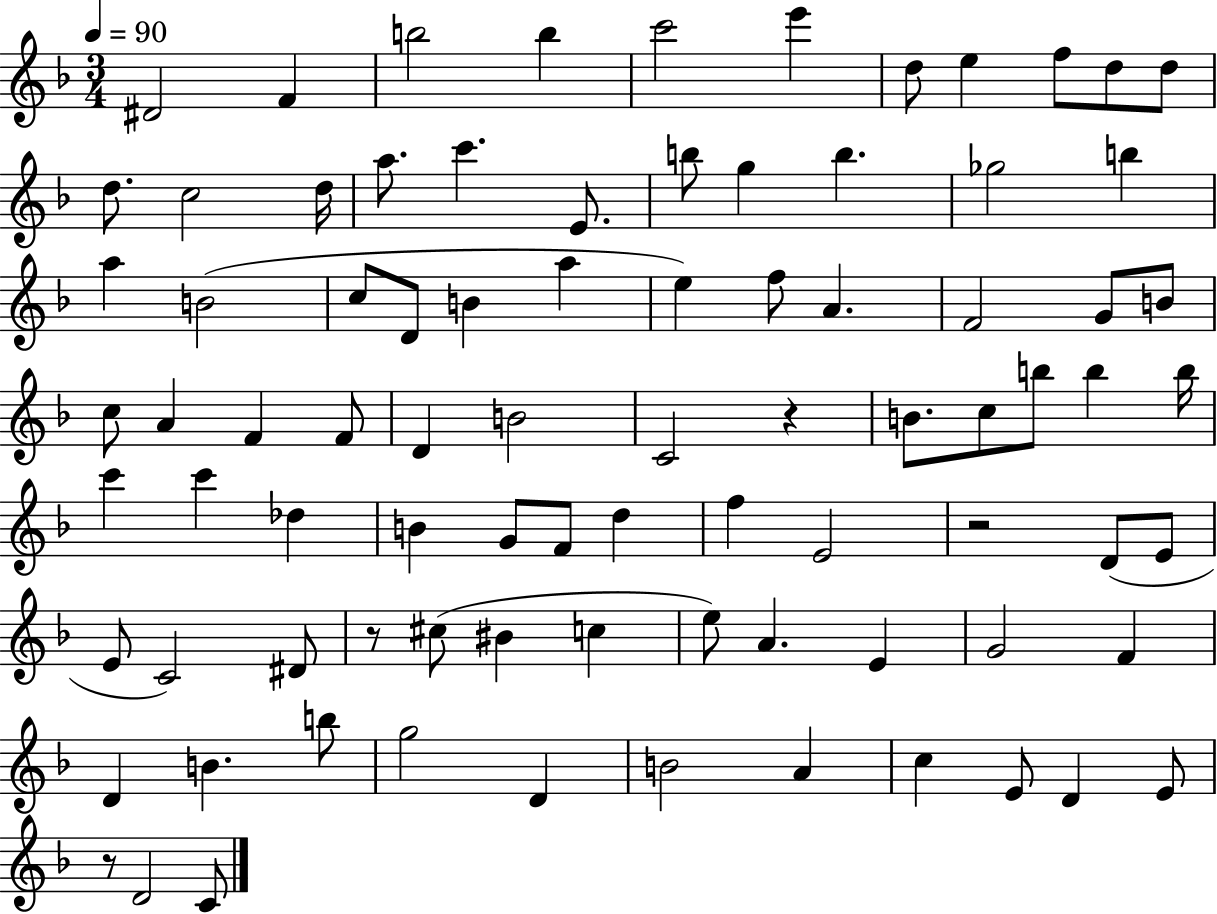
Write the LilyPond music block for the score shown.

{
  \clef treble
  \numericTimeSignature
  \time 3/4
  \key f \major
  \tempo 4 = 90
  dis'2 f'4 | b''2 b''4 | c'''2 e'''4 | d''8 e''4 f''8 d''8 d''8 | \break d''8. c''2 d''16 | a''8. c'''4. e'8. | b''8 g''4 b''4. | ges''2 b''4 | \break a''4 b'2( | c''8 d'8 b'4 a''4 | e''4) f''8 a'4. | f'2 g'8 b'8 | \break c''8 a'4 f'4 f'8 | d'4 b'2 | c'2 r4 | b'8. c''8 b''8 b''4 b''16 | \break c'''4 c'''4 des''4 | b'4 g'8 f'8 d''4 | f''4 e'2 | r2 d'8( e'8 | \break e'8 c'2) dis'8 | r8 cis''8( bis'4 c''4 | e''8) a'4. e'4 | g'2 f'4 | \break d'4 b'4. b''8 | g''2 d'4 | b'2 a'4 | c''4 e'8 d'4 e'8 | \break r8 d'2 c'8 | \bar "|."
}